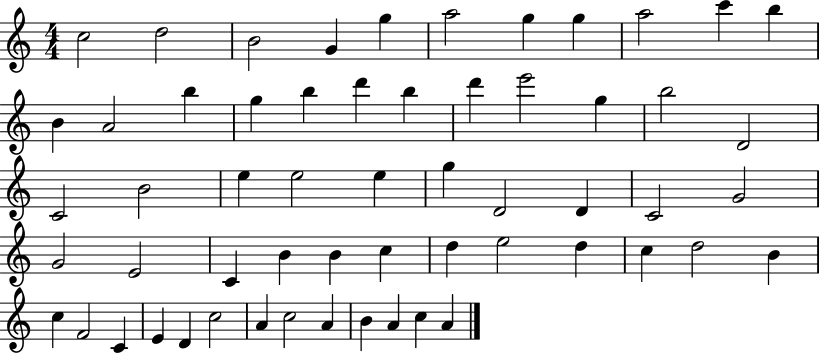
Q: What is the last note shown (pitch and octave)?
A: A4